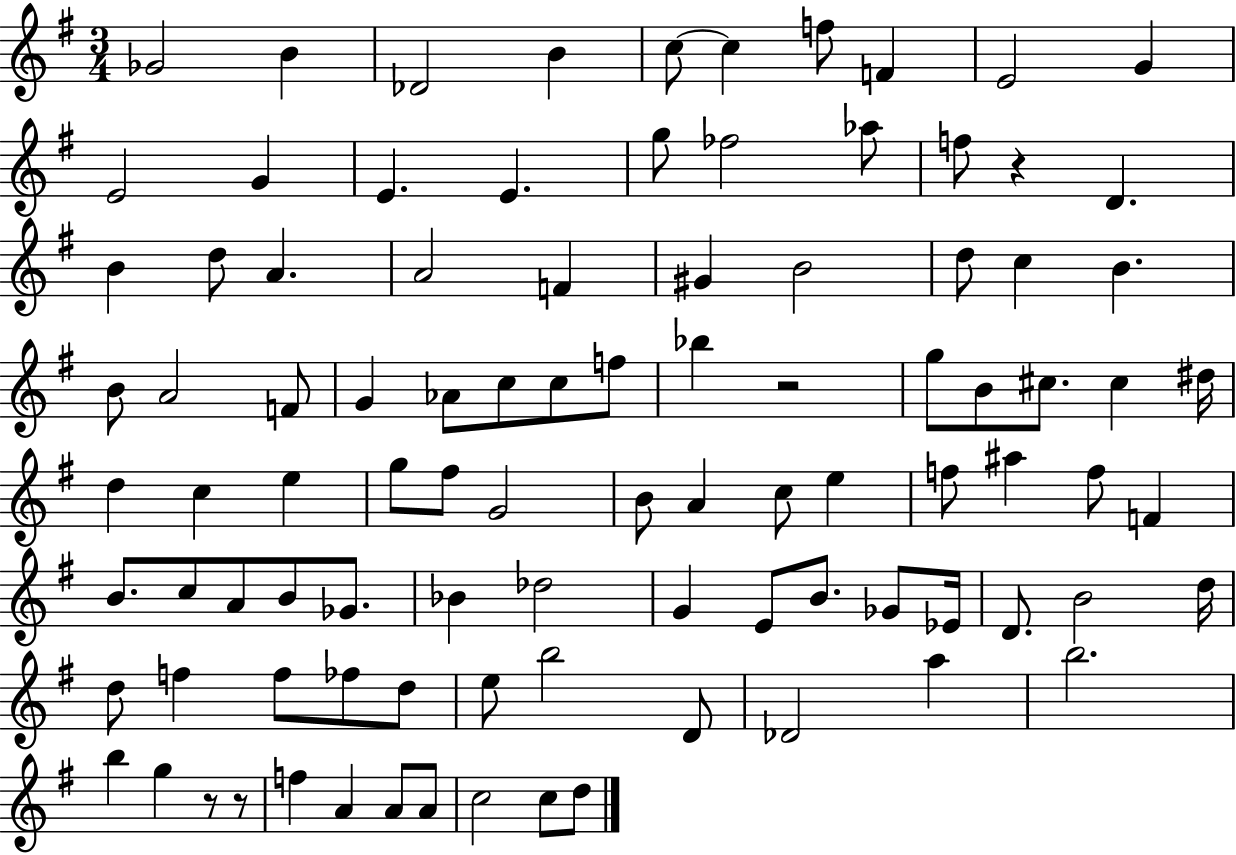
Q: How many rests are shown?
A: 4